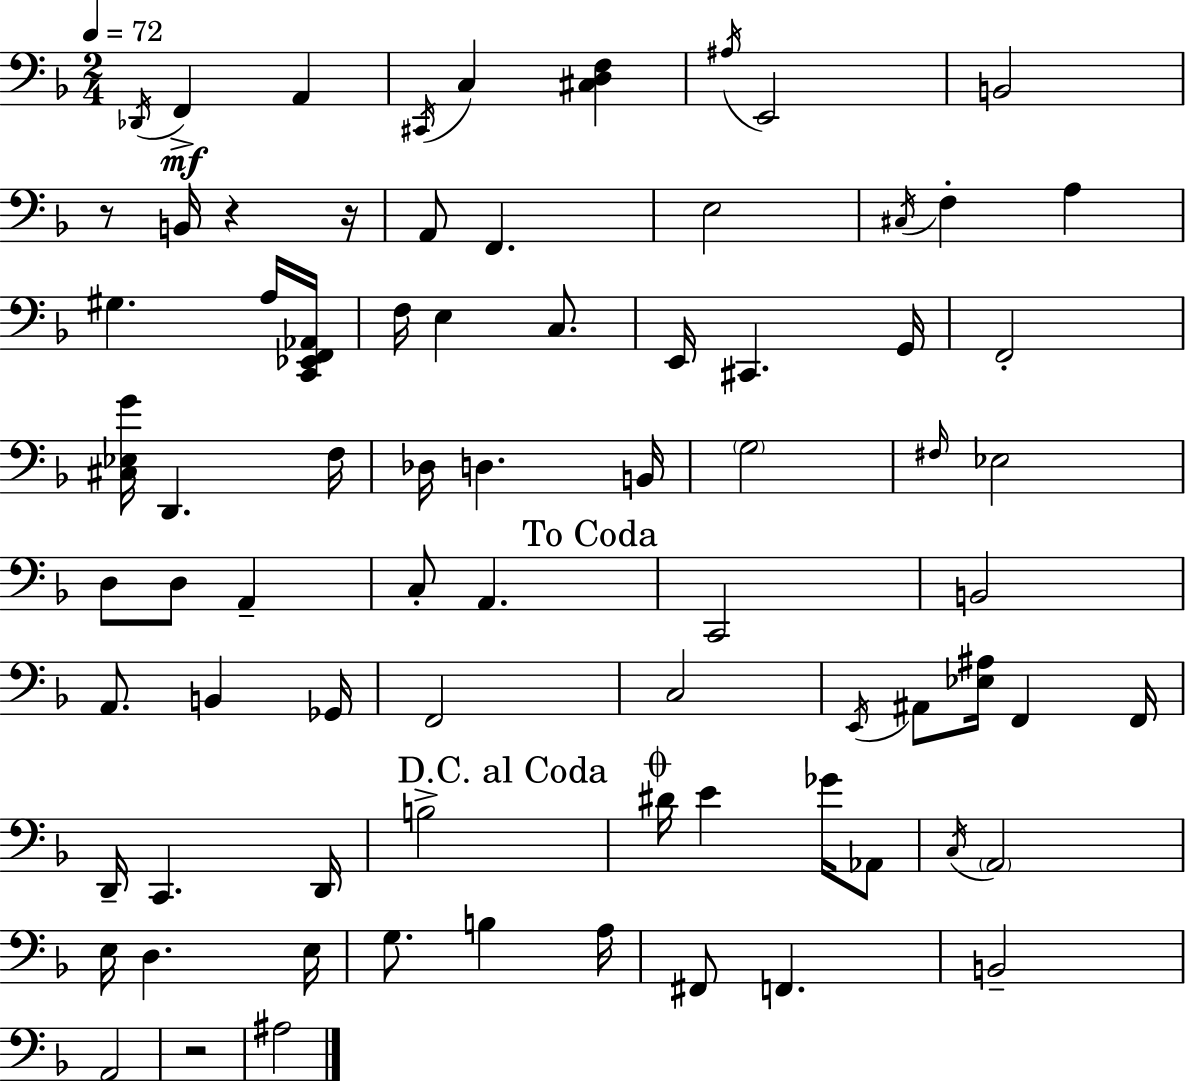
{
  \clef bass
  \numericTimeSignature
  \time 2/4
  \key f \major
  \tempo 4 = 72
  \acciaccatura { des,16 }\mf f,4-> a,4 | \acciaccatura { cis,16 } c4 <cis d f>4 | \acciaccatura { ais16 } e,2 | b,2 | \break r8 b,16 r4 r16 | a,8 f,4. | e2 | \acciaccatura { cis16 } f4-. a4 | \break gis4. a16 <c, ees, f, aes,>16 | f16 e4 c8. | e,16 cis,4. g,16 | f,2-. | \break <cis ees g'>16 d,4. f16 | des16 d4. b,16 | \parenthesize g2 | \grace { fis16 } ees2 | \break d8 d8 a,4-- | c8-. a,4. | \once \override Score.RehearsalMark.break-visibility = #begin-of-line-invisible \once \override Score.RehearsalMark.self-alignment-X = #RIGHT \mark "To Coda" c,2 | b,2 | \break a,8. b,4 ges,16 | f,2 | c2 | \acciaccatura { e,16 } ais,8 <ees ais>16 f,4 f,16 | \break d,16-- c,4. d,16 | b2-> | \once \override Score.RehearsalMark.break-visibility = #begin-of-line-invisible \once \override Score.RehearsalMark.self-alignment-X = #RIGHT \mark "D.C. al Coda" <>^\markup { \musicglyph "scripts.coda" } dis'16 e'4 ges'16 aes,8 | \acciaccatura { c16 } \parenthesize a,2 | \break e16 d4. e16 | g8. b4 a16 | fis,8 f,4. | b,2-- | \break a,2 | r2 | ais2 | \bar "|."
}